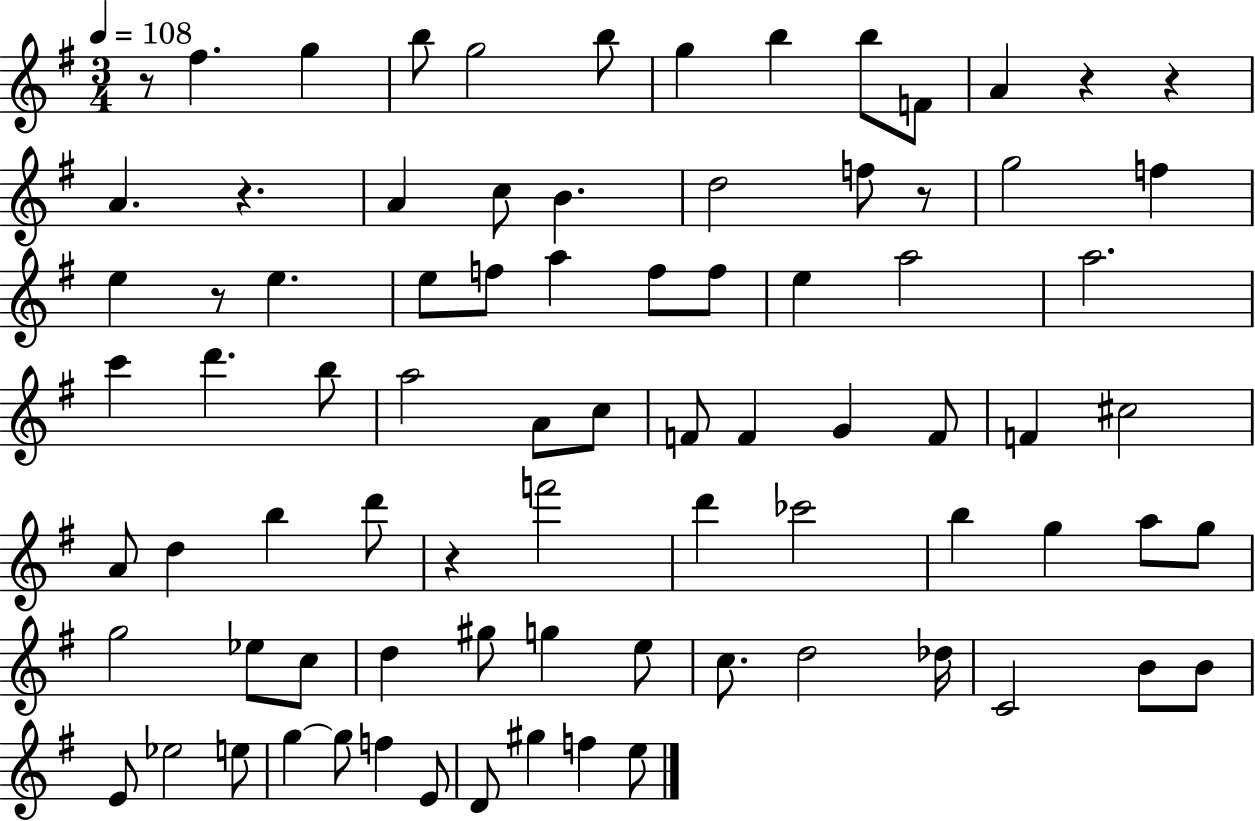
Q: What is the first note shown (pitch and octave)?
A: F#5